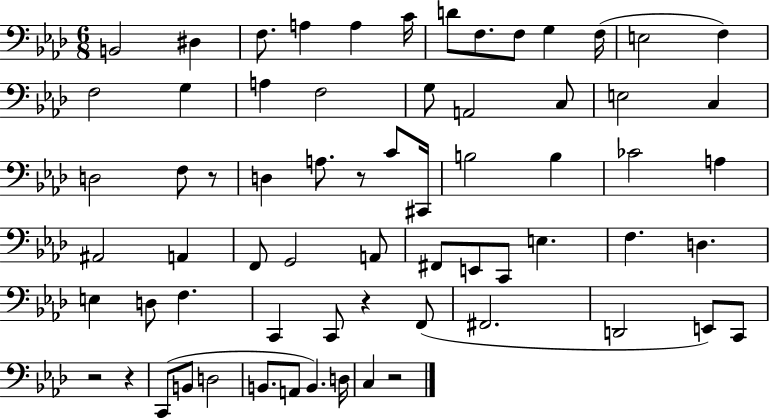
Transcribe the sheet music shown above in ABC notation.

X:1
T:
M:6/8
L:1/8
K:Ab clef=bass
=B,,4 ^D,2 | F,3/2 =A,2 =A,2 C/2 | =D F,3/2 F, G,2 (F,/2 | =E,4 F,2) |
F,4 G,2 | =A,2 F,4 | G, =A,,4 C, | =E,4 C,2 |
=D,4 F, z | =D,2 =A,3/2 z C ^C,,/2 | =B,4 =B,2 | _C4 =A,2 |
^A,,4 =A,,2 | F,, G,,4 =A,, | ^F,, =E,, C,, =E,3 | F,3 =D,3 |
=E,2 =D, F,3 | C,,2 C,, z2 (F,, | ^F,,6 | =D,,4 =E,,) C,, |
z4 z2 | (C,, =B,, =D,4 | =B,,3/2 =A,, =B,,3) =D,/2 | C,2 z4 |]